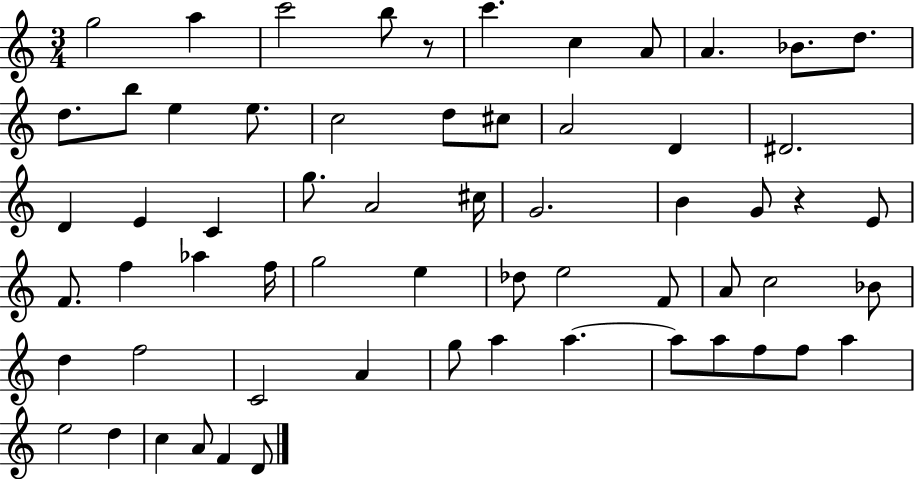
G5/h A5/q C6/h B5/e R/e C6/q. C5/q A4/e A4/q. Bb4/e. D5/e. D5/e. B5/e E5/q E5/e. C5/h D5/e C#5/e A4/h D4/q D#4/h. D4/q E4/q C4/q G5/e. A4/h C#5/s G4/h. B4/q G4/e R/q E4/e F4/e. F5/q Ab5/q F5/s G5/h E5/q Db5/e E5/h F4/e A4/e C5/h Bb4/e D5/q F5/h C4/h A4/q G5/e A5/q A5/q. A5/e A5/e F5/e F5/e A5/q E5/h D5/q C5/q A4/e F4/q D4/e